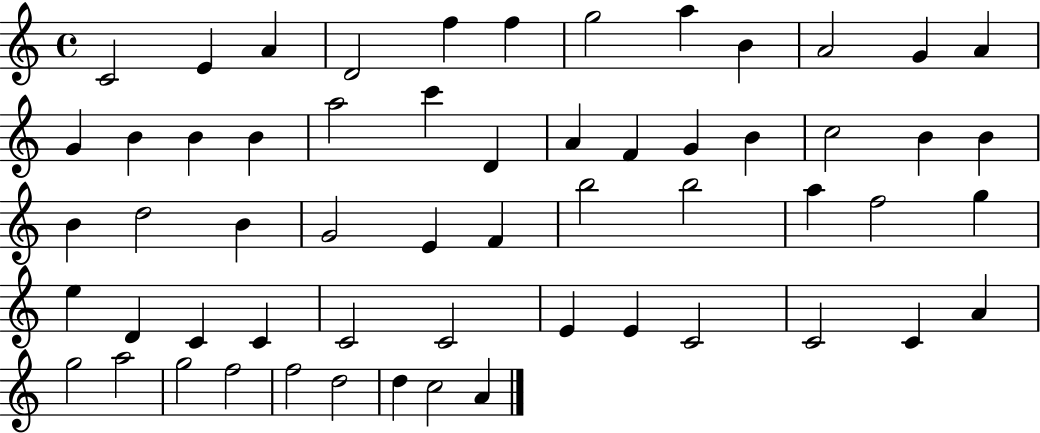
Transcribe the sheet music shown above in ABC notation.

X:1
T:
M:C
L:1/8
K:C
C4 E2 A2 | D4 f2 f2 | g4 a2 B2 | A4 G2 A2 |
G2 B2 B2 B2 | a4 c'2 D2 | A2 F2 G2 B2 | c4 B2 B2 |
B2 d4 B2 | G4 E2 F2 | b4 b4 | a2 f4 g2 |
e2 D2 C2 C2 | C4 C4 | E2 E2 C4 | C4 C2 A2 |
g4 a4 | g4 f4 | f4 d4 | d2 c4 A2 |]